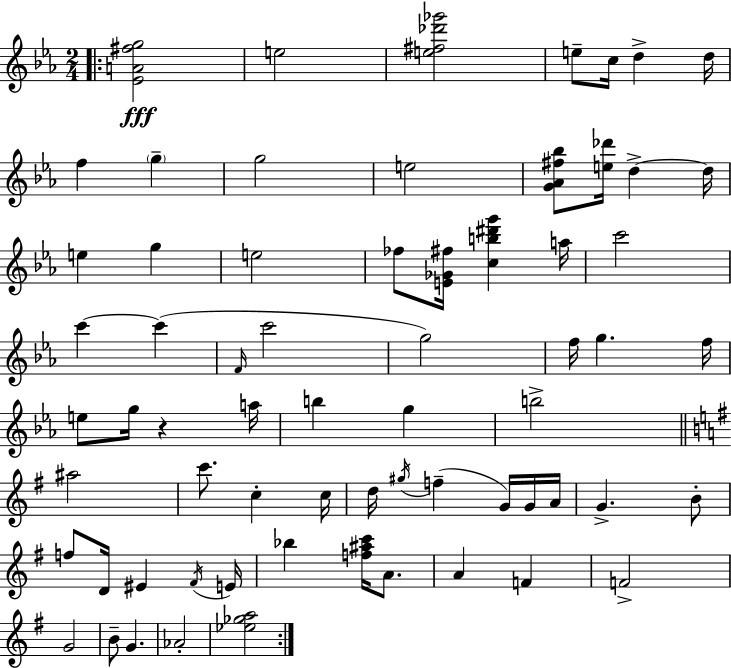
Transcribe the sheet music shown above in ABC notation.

X:1
T:
M:2/4
L:1/8
K:Eb
|: !fff![E=A^fg]4 | =e4 | [=e^f_d'_g']4 | !tenuto!=e c/2 !accent!d2 d/2 |
f2 !tenuto!g2 | g4 | =e4 | [GA^fb] [=e_d']/2 !accent!=d2- =d/2 |
=e2 g2 | =e4 | _f [=E_G^f]/2 [c=b^d'=g']2 =a/2 | c'4 |
c'2- (c'2 | {F/2} c'4 | g4) | f/2 g3 f/2 |
=e g/2 z2 =a/2 | =b2 g2 | !accent!=b4 ||
K:G
^a4 | c'3/2 .c2 c/2 | d/2 {/^g/2} (!tenuto!=f2 =G/2) =G/2 A/2 | !accent!G3 .B |
=f D/2 ^E2 {/^F/2} =E/2 | _b2 [=f^ac']/2 =A3/2 | A2 =F2 | !accent!=F4 |
G4 | !tenuto!B G3 | ._A4 | [_e_ga]4 :|